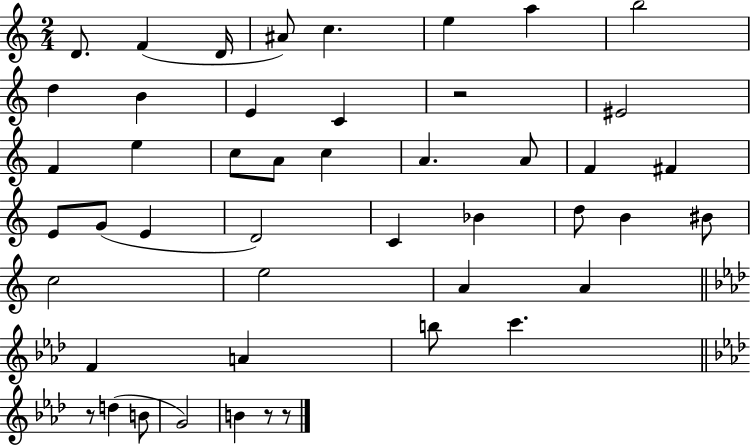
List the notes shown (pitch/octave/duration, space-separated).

D4/e. F4/q D4/s A#4/e C5/q. E5/q A5/q B5/h D5/q B4/q E4/q C4/q R/h E#4/h F4/q E5/q C5/e A4/e C5/q A4/q. A4/e F4/q F#4/q E4/e G4/e E4/q D4/h C4/q Bb4/q D5/e B4/q B#4/e C5/h E5/h A4/q A4/q F4/q A4/q B5/e C6/q. R/e D5/q B4/e G4/h B4/q R/e R/e